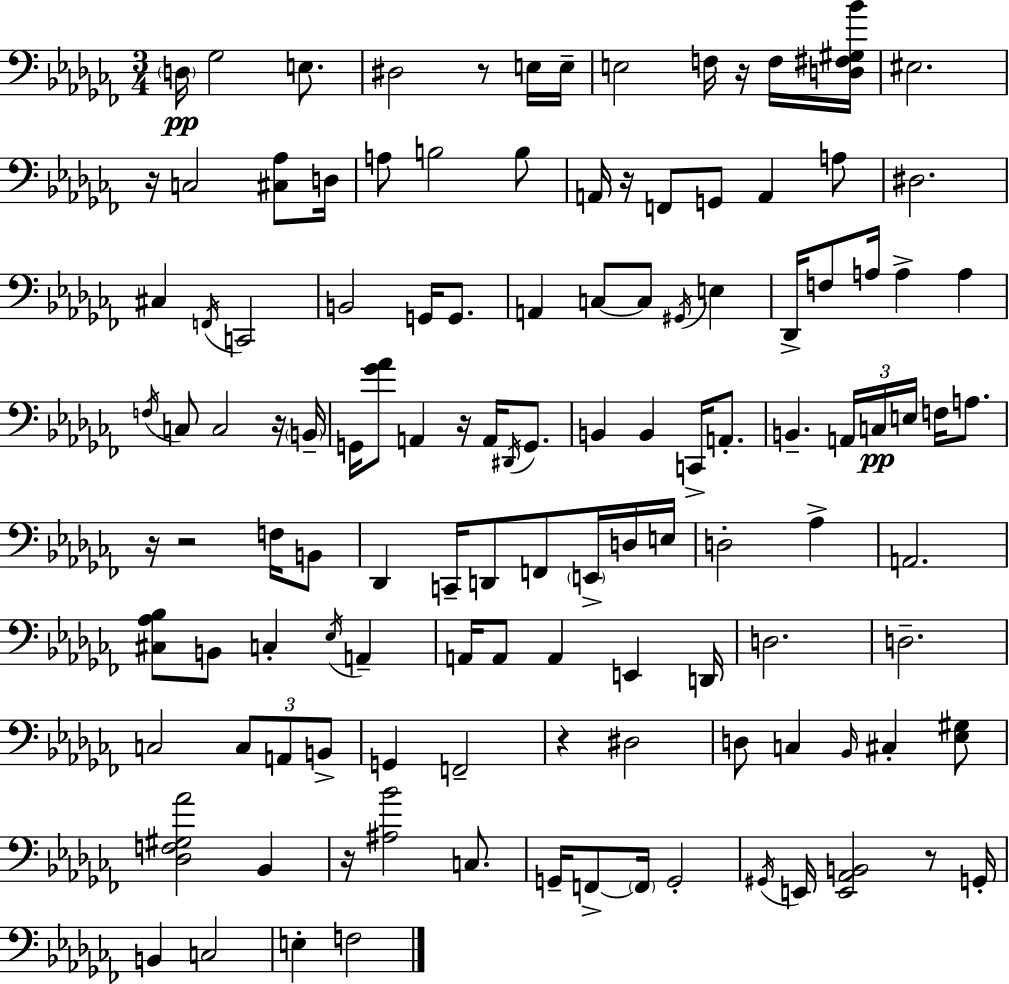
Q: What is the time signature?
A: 3/4